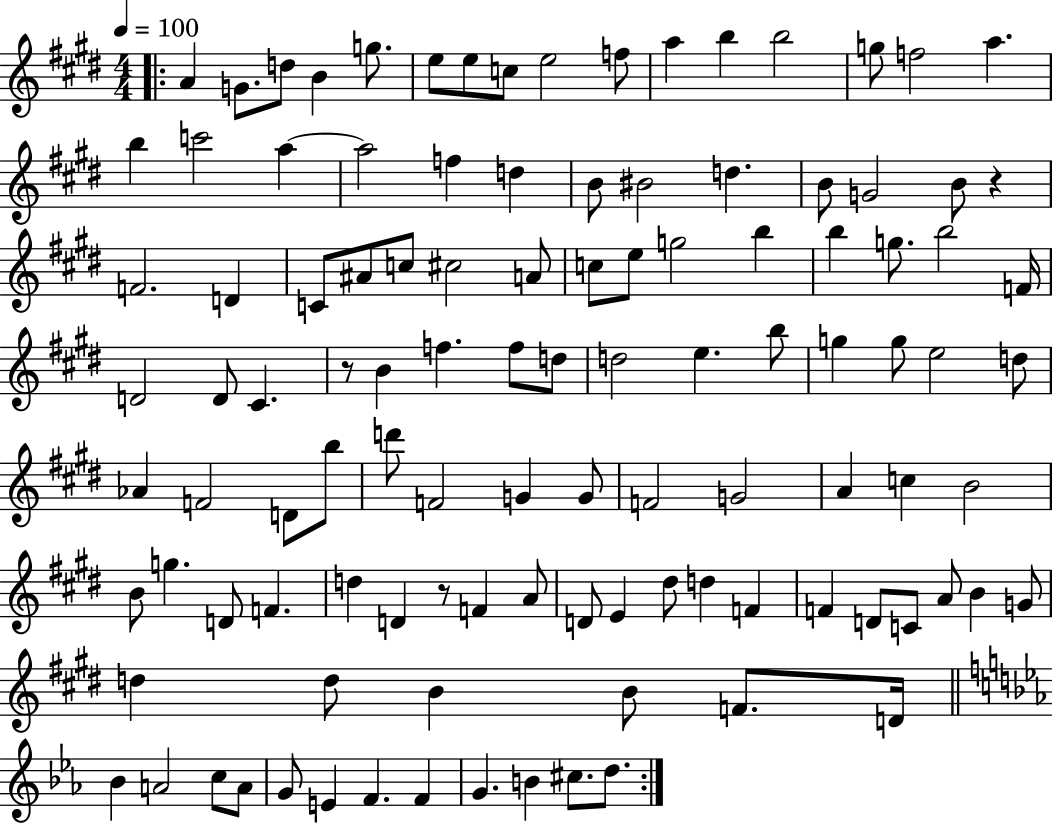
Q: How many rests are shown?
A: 3